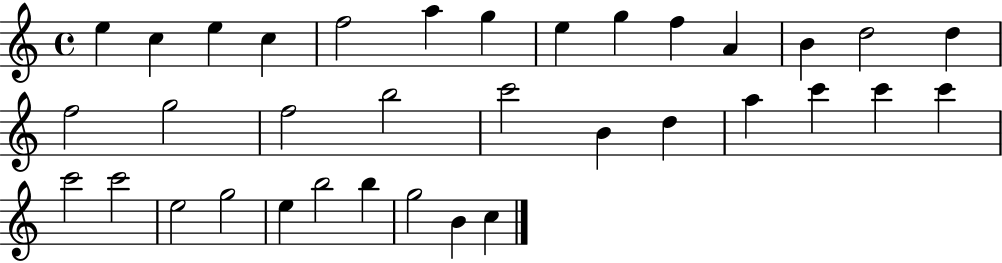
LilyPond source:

{
  \clef treble
  \time 4/4
  \defaultTimeSignature
  \key c \major
  e''4 c''4 e''4 c''4 | f''2 a''4 g''4 | e''4 g''4 f''4 a'4 | b'4 d''2 d''4 | \break f''2 g''2 | f''2 b''2 | c'''2 b'4 d''4 | a''4 c'''4 c'''4 c'''4 | \break c'''2 c'''2 | e''2 g''2 | e''4 b''2 b''4 | g''2 b'4 c''4 | \break \bar "|."
}